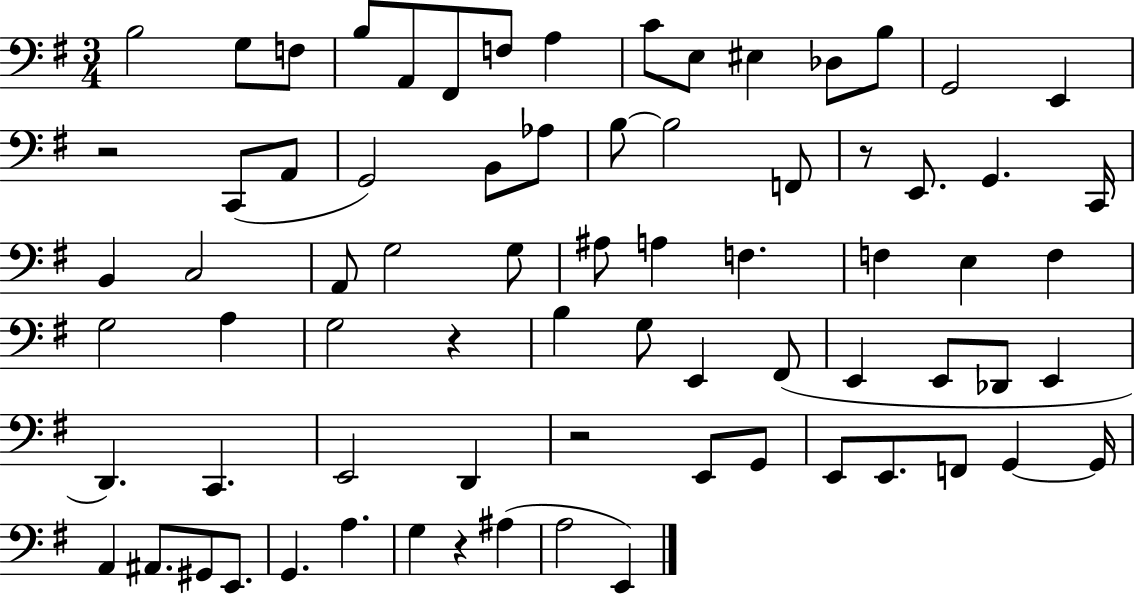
{
  \clef bass
  \numericTimeSignature
  \time 3/4
  \key g \major
  b2 g8 f8 | b8 a,8 fis,8 f8 a4 | c'8 e8 eis4 des8 b8 | g,2 e,4 | \break r2 c,8( a,8 | g,2) b,8 aes8 | b8~ b2 f,8 | r8 e,8. g,4. c,16 | \break b,4 c2 | a,8 g2 g8 | ais8 a4 f4. | f4 e4 f4 | \break g2 a4 | g2 r4 | b4 g8 e,4 fis,8( | e,4 e,8 des,8 e,4 | \break d,4.) c,4. | e,2 d,4 | r2 e,8 g,8 | e,8 e,8. f,8 g,4~ g,16 | \break a,4 ais,8. gis,8 e,8. | g,4. a4. | g4 r4 ais4( | a2 e,4) | \break \bar "|."
}